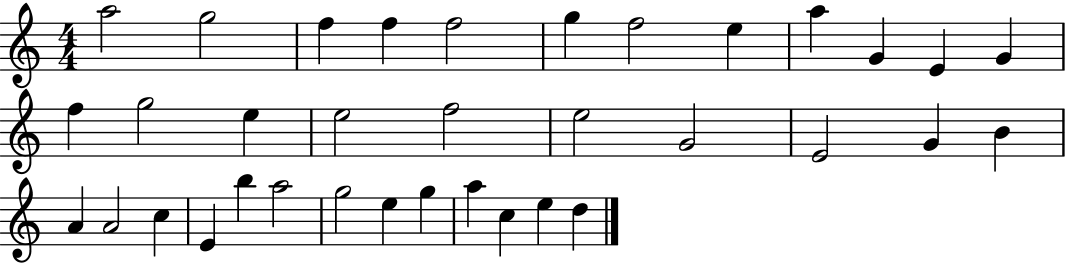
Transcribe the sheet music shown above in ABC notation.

X:1
T:
M:4/4
L:1/8
K:C
a4 g4 | f2 f2 f4 | g2 f4 e2 | a2 G2 E2 G2 |
f2 g4 e2 | e4 f4 | e4 G4 | E4 G2 B2 |
A2 A4 c2 | E2 b2 a4 | g4 e2 g2 | a2 c2 e2 d2 |]